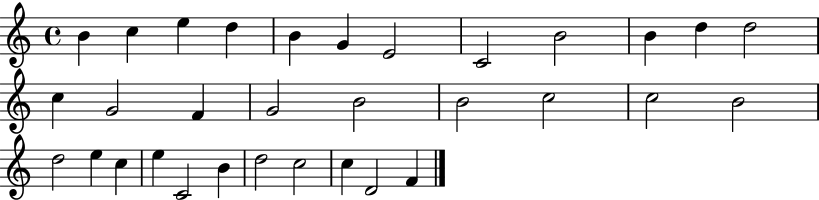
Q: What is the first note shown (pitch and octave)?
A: B4